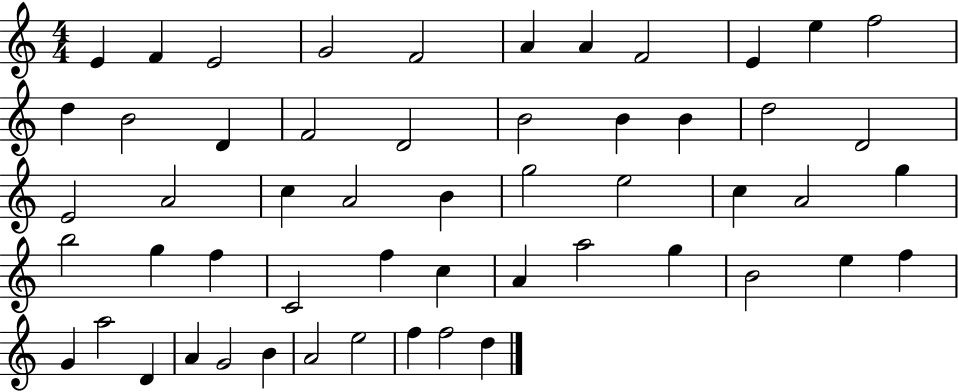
{
  \clef treble
  \numericTimeSignature
  \time 4/4
  \key c \major
  e'4 f'4 e'2 | g'2 f'2 | a'4 a'4 f'2 | e'4 e''4 f''2 | \break d''4 b'2 d'4 | f'2 d'2 | b'2 b'4 b'4 | d''2 d'2 | \break e'2 a'2 | c''4 a'2 b'4 | g''2 e''2 | c''4 a'2 g''4 | \break b''2 g''4 f''4 | c'2 f''4 c''4 | a'4 a''2 g''4 | b'2 e''4 f''4 | \break g'4 a''2 d'4 | a'4 g'2 b'4 | a'2 e''2 | f''4 f''2 d''4 | \break \bar "|."
}